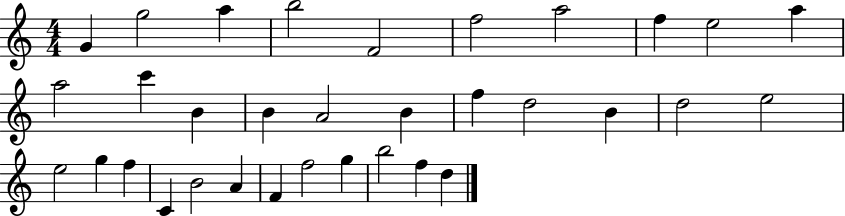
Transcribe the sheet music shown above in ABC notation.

X:1
T:
M:4/4
L:1/8
K:C
G2 g4 a2 | b4 F4 | f4 a4 | f2 e4 a2 |
a4 c'2 B2 | B2 A4 B2 | f2 d4 B2 | d4 e4 |
e4 g2 f2 | C2 B4 A2 | F2 f4 g2 | b4 f2 d2 |]